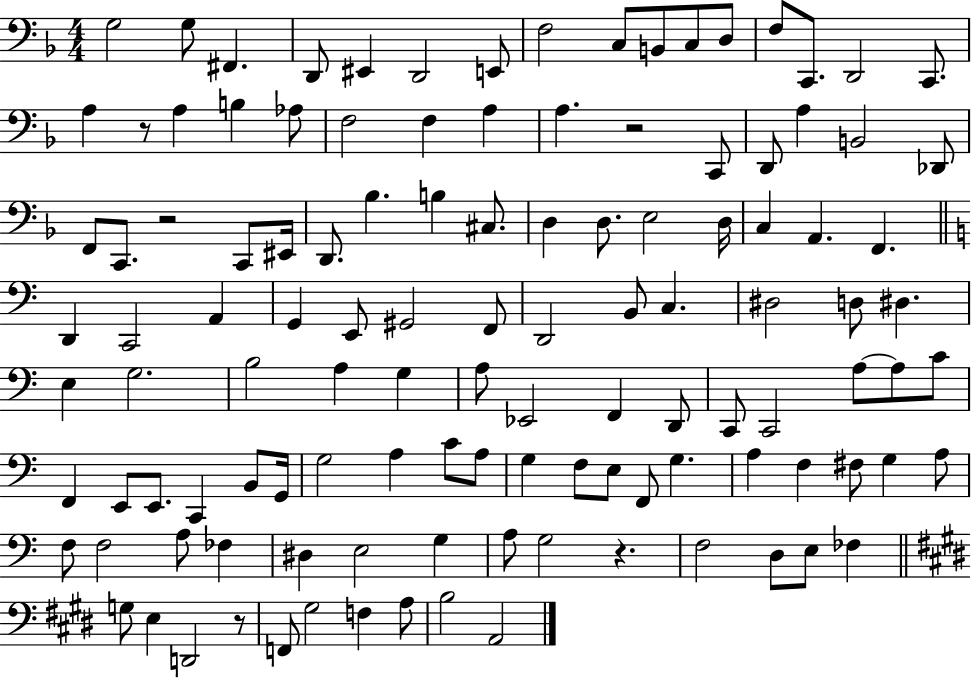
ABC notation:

X:1
T:
M:4/4
L:1/8
K:F clef=bass
G,4 G, ^F,,3 | D,, ^E,,2 D,,4 =E,, | F,4 C, =B,, C, D, | F, C,,3/2 D,,4 C,,3/2 |
A,2 z A,2 =B,2 _A, | F,4 F,2 A,2 | A,3 z4 C,, | D,, A,2 =B,,4 _D,, |
F,, C,,3/2 z4 C,, ^E,,/2 | D,,3/2 B,3 =B,2 ^C,3/2 | D,2 D,3/2 E,4 D,/2 | C,2 A,,3 F,,3 ||
K:C clef=bass
D,,2 C,,4 A,,2 | G,,2 E,, ^G,,4 F,, | D,,4 B,, C,3 | ^D,4 =D, ^D,3 |
E,2 G,6 | B,4 A,2 G,2 | A, _E,,4 F,,2 D,, | C,, C,,4 A,- A, C |
F,,2 E,, E,,3/2 C,,2 B,, G,,/2 | G,4 A,2 C A, | G,2 F, E, F,, G,3 | A,2 F,2 ^F, G,2 A, |
F, F,4 A, _F,2 | ^D,2 E,4 G,2 | A, G,4 z3 | F,4 D, E, _F,2 ||
K:E clef=bass
=G, E,2 =D,,4 z | =F,, G,4 =F,2 A, | B,4 A,,4 |]